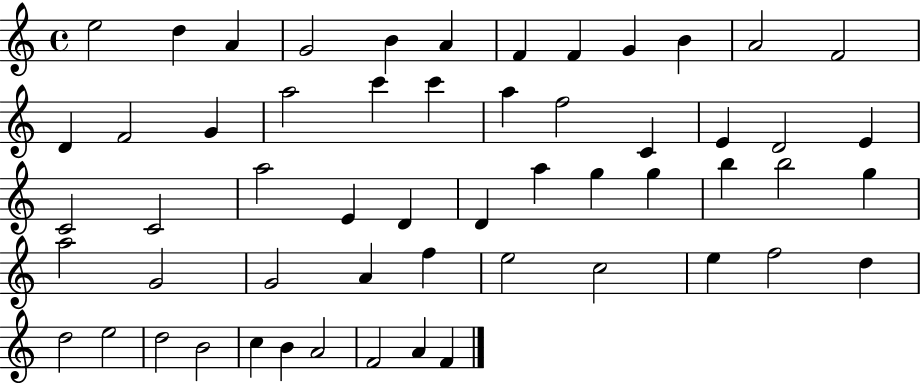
X:1
T:
M:C
L:1/8
K:C
e4 d2 A2 | G4 B2 A2 | F2 F2 G2 B2 | A4 F4 |
D2 F4 G2 | a4 c'2 c'2 | a2 f4 C2 | E2 D4 E2 |
C4 C4 | a4 E2 D2 | D2 a2 g2 g2 | b2 b4 g2 |
a4 G4 | G4 A2 f2 | e4 c4 | e2 f4 d2 |
d4 e4 | d4 B4 | c2 B2 A4 | F4 A2 F2 |]